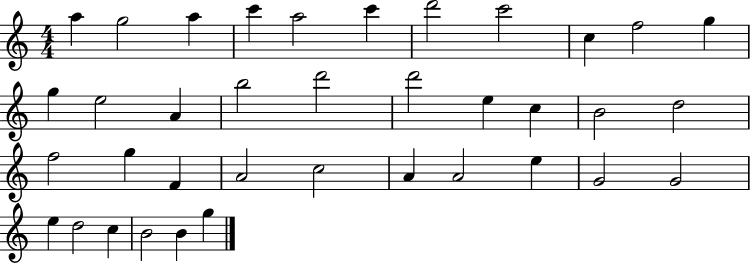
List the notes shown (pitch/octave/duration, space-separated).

A5/q G5/h A5/q C6/q A5/h C6/q D6/h C6/h C5/q F5/h G5/q G5/q E5/h A4/q B5/h D6/h D6/h E5/q C5/q B4/h D5/h F5/h G5/q F4/q A4/h C5/h A4/q A4/h E5/q G4/h G4/h E5/q D5/h C5/q B4/h B4/q G5/q